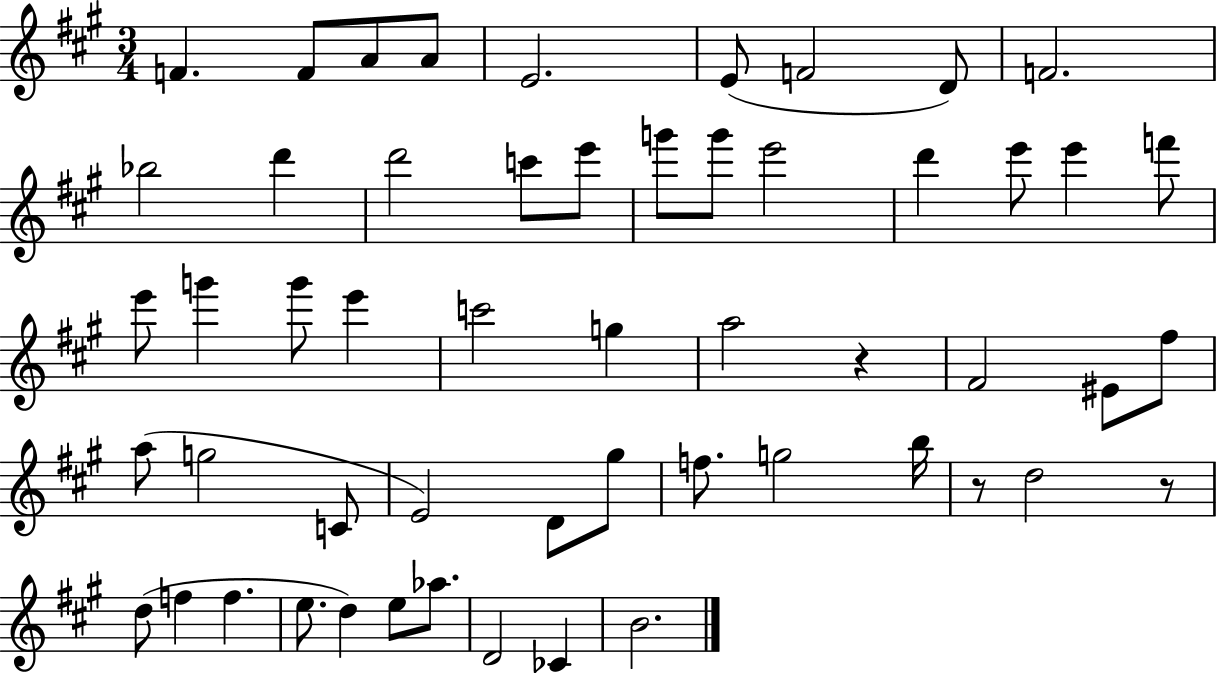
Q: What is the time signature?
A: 3/4